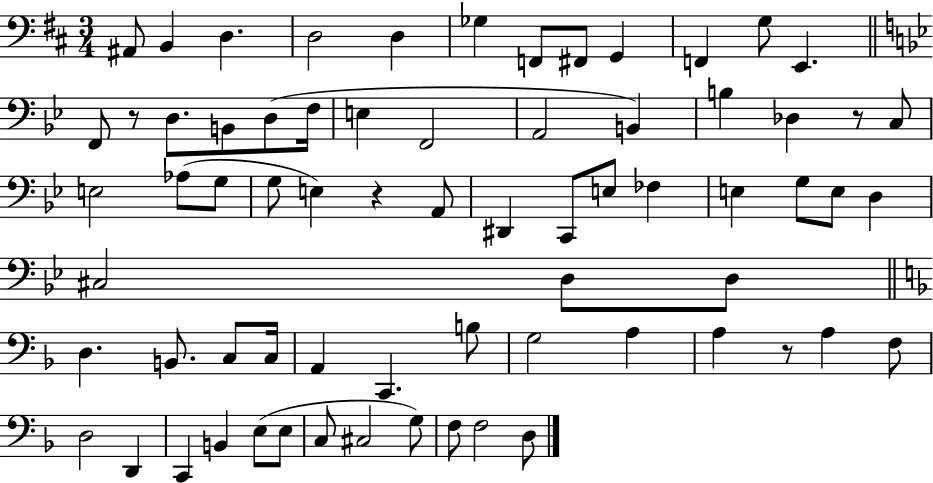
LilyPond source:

{
  \clef bass
  \numericTimeSignature
  \time 3/4
  \key d \major
  ais,8 b,4 d4. | d2 d4 | ges4 f,8 fis,8 g,4 | f,4 g8 e,4. | \break \bar "||" \break \key bes \major f,8 r8 d8. b,8 d8( f16 | e4 f,2 | a,2 b,4) | b4 des4 r8 c8 | \break e2 aes8( g8 | g8 e4) r4 a,8 | dis,4 c,8 e8 fes4 | e4 g8 e8 d4 | \break cis2 d8 d8 | \bar "||" \break \key d \minor d4. b,8. c8 c16 | a,4 c,4. b8 | g2 a4 | a4 r8 a4 f8 | \break d2 d,4 | c,4 b,4 e8( e8 | c8 cis2 g8) | f8 f2 d8 | \break \bar "|."
}